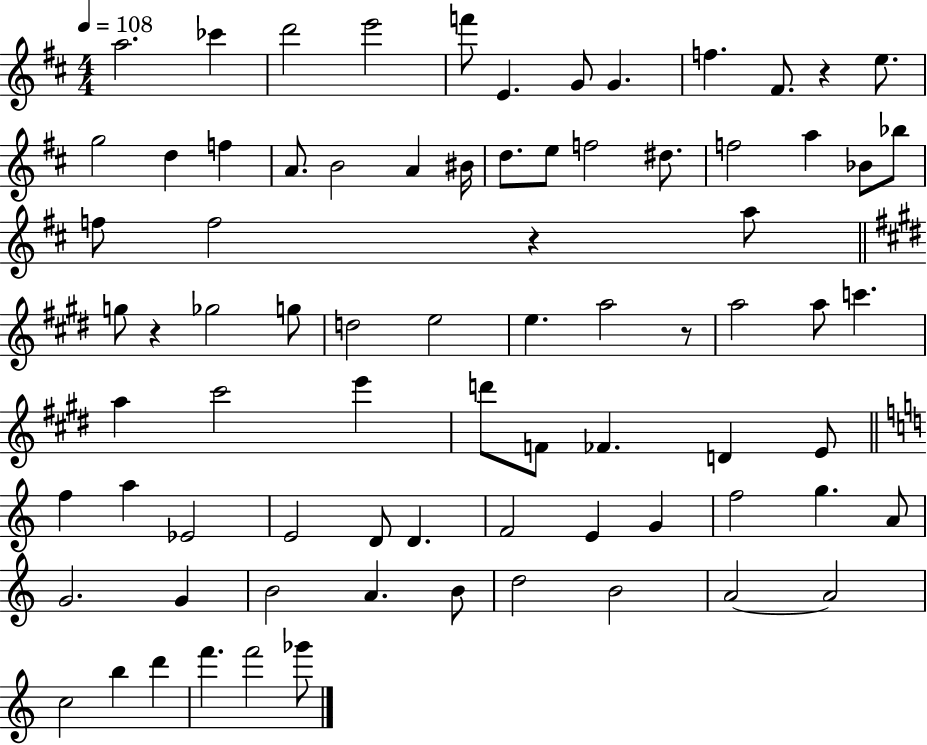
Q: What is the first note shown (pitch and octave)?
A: A5